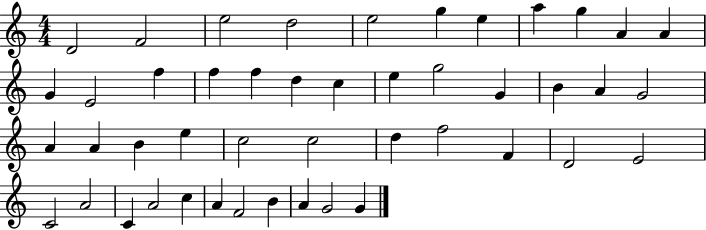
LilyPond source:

{
  \clef treble
  \numericTimeSignature
  \time 4/4
  \key c \major
  d'2 f'2 | e''2 d''2 | e''2 g''4 e''4 | a''4 g''4 a'4 a'4 | \break g'4 e'2 f''4 | f''4 f''4 d''4 c''4 | e''4 g''2 g'4 | b'4 a'4 g'2 | \break a'4 a'4 b'4 e''4 | c''2 c''2 | d''4 f''2 f'4 | d'2 e'2 | \break c'2 a'2 | c'4 a'2 c''4 | a'4 f'2 b'4 | a'4 g'2 g'4 | \break \bar "|."
}